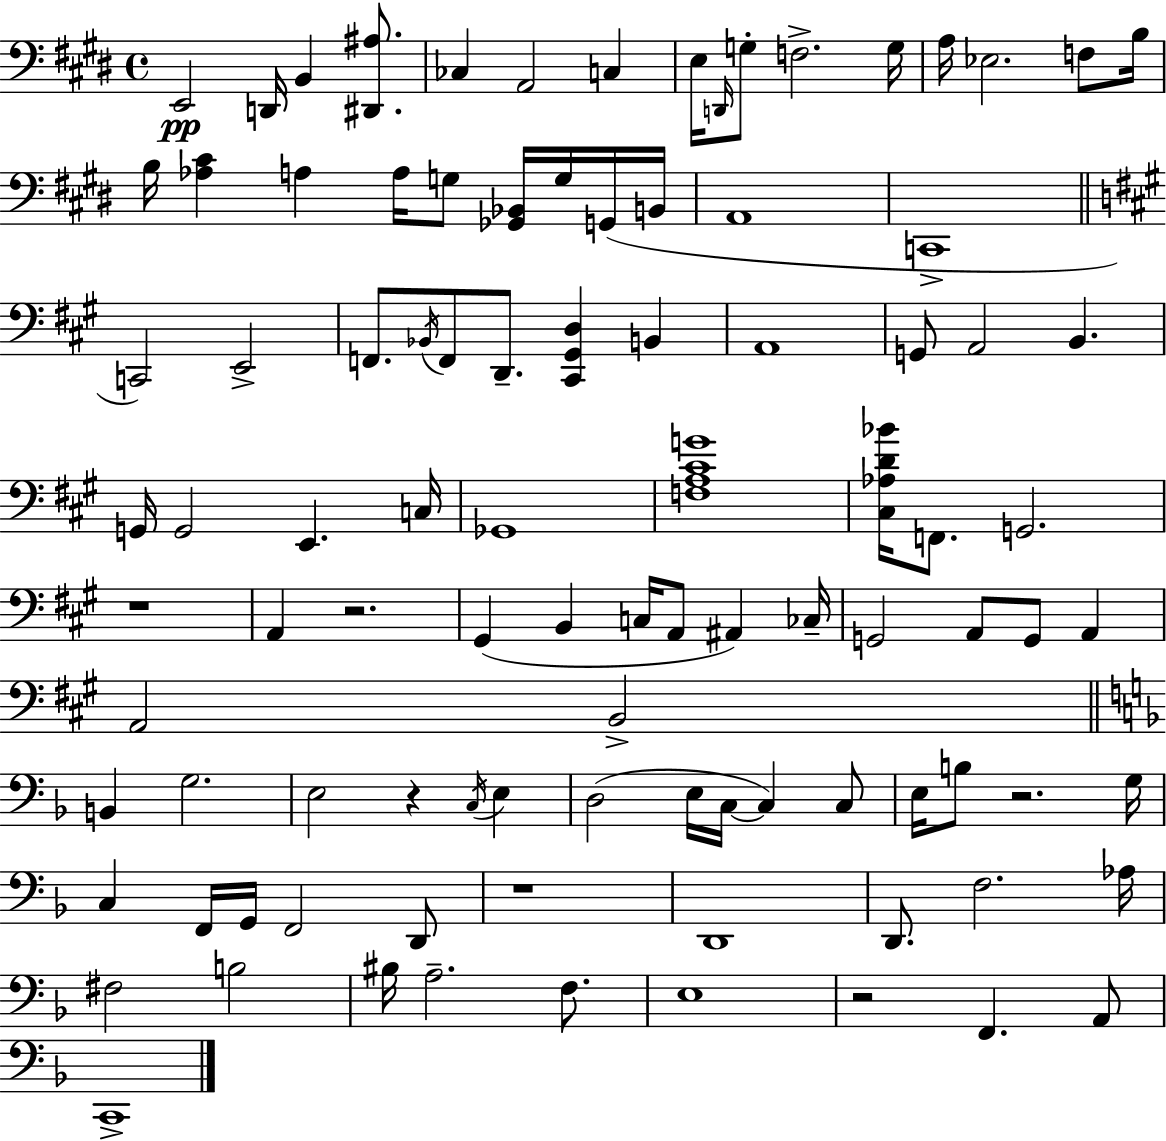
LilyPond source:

{
  \clef bass
  \time 4/4
  \defaultTimeSignature
  \key e \major
  e,2\pp d,16 b,4 <dis, ais>8. | ces4 a,2 c4 | e16 \grace { d,16 } g8-. f2.-> g16 | a16 ees2. f8 b16 | \break b16 <aes cis'>4 a4 a16 g8 <ges, bes,>16 g16 g,16( b,16 | a,1 | c,1-> | \bar "||" \break \key a \major c,2) e,2-> | f,8. \acciaccatura { bes,16 } f,8 d,8.-- <cis, gis, d>4 b,4 | a,1 | g,8 a,2 b,4. | \break g,16 g,2 e,4. c16 | ges,1 | <f a cis' g'>1 | <cis aes d' bes'>16 f,8. g,2. | \break r1 | a,4 r2. | gis,4( b,4 c16 a,8 ais,4) ces16-- | g,2 a,8 g,8 a,4 | \break a,2 b,2-> | \bar "||" \break \key f \major b,4 g2. | e2 r4 \acciaccatura { c16 } e4 | d2( e16 c16~ c4) c8 | e16 b8 r2. g16 | \break c4 f,16 g,16 f,2 d,8 | r1 | d,1 | d,8. f2. aes16 | \break fis2 b2 | bis16 a2.-- f8. | e1 | r2 f,4. a,8 | \break c,1-> | \bar "|."
}